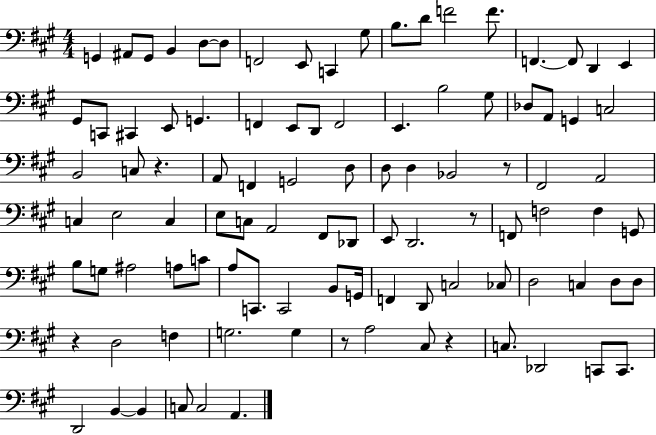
{
  \clef bass
  \numericTimeSignature
  \time 4/4
  \key a \major
  g,4 ais,8 g,8 b,4 d8~ d8 | f,2 e,8 c,4 gis8 | b8. d'8 f'2 f'8. | f,4.~ f,8 d,4 e,4 | \break gis,8 c,8 cis,4 e,8 g,4. | f,4 e,8 d,8 f,2 | e,4. b2 gis8 | des8 a,8 g,4 c2 | \break b,2 c8 r4. | a,8 f,4 g,2 d8 | d8 d4 bes,2 r8 | fis,2 a,2 | \break c4 e2 c4 | e8 c8 a,2 fis,8 des,8 | e,8 d,2. r8 | f,8 f2 f4 g,8 | \break b8 g8 ais2 a8 c'8 | a8 c,8. c,2 b,8 g,16 | f,4 d,8 c2 ces8 | d2 c4 d8 d8 | \break r4 d2 f4 | g2. g4 | r8 a2 cis8 r4 | c8. des,2 c,8 c,8. | \break d,2 b,4~ b,4 | c8 c2 a,4. | \bar "|."
}